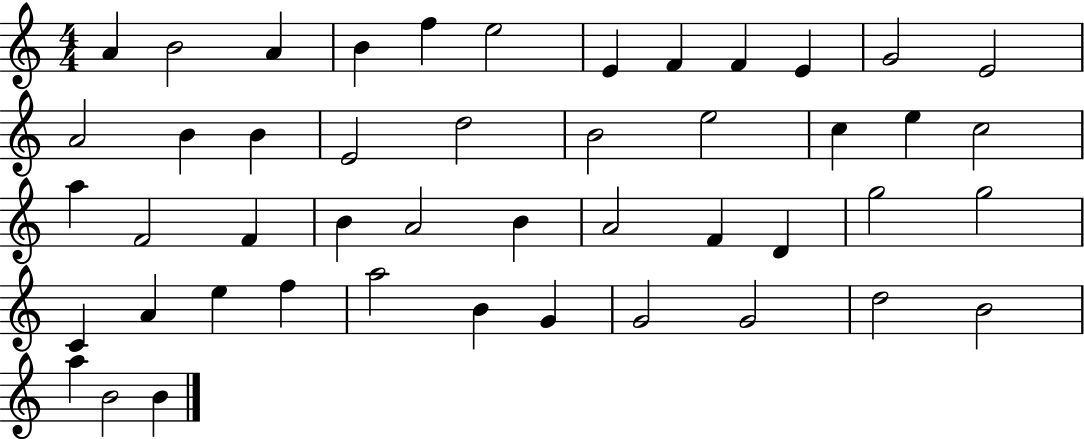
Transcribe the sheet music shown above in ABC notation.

X:1
T:
M:4/4
L:1/8
K:C
A2 B4 A2 | B2 f2 e4 | E2 F2 F2 E2 | G4 E4 |
A4 B2 B2 | E4 d4 | B4 e4 | c2 e2 c4 |
a2 F4 F2 | B2 A4 B2 | A4 F2 D2 | g4 g4 |
C2 A2 e2 f2 | a4 B2 G2 | G4 G4 | d4 B4 |
a2 B4 B2 |]